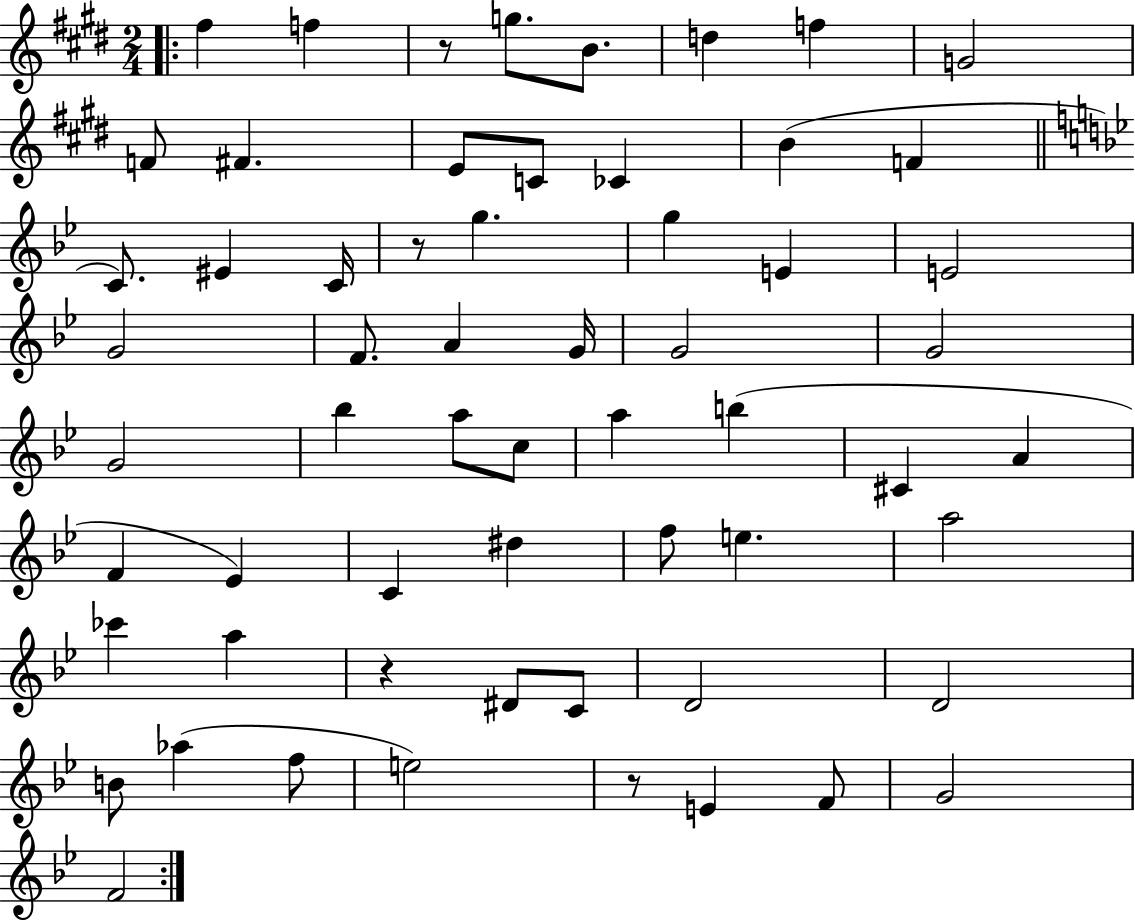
F#5/q F5/q R/e G5/e. B4/e. D5/q F5/q G4/h F4/e F#4/q. E4/e C4/e Cb4/q B4/q F4/q C4/e. E#4/q C4/s R/e G5/q. G5/q E4/q E4/h G4/h F4/e. A4/q G4/s G4/h G4/h G4/h Bb5/q A5/e C5/e A5/q B5/q C#4/q A4/q F4/q Eb4/q C4/q D#5/q F5/e E5/q. A5/h Cb6/q A5/q R/q D#4/e C4/e D4/h D4/h B4/e Ab5/q F5/e E5/h R/e E4/q F4/e G4/h F4/h